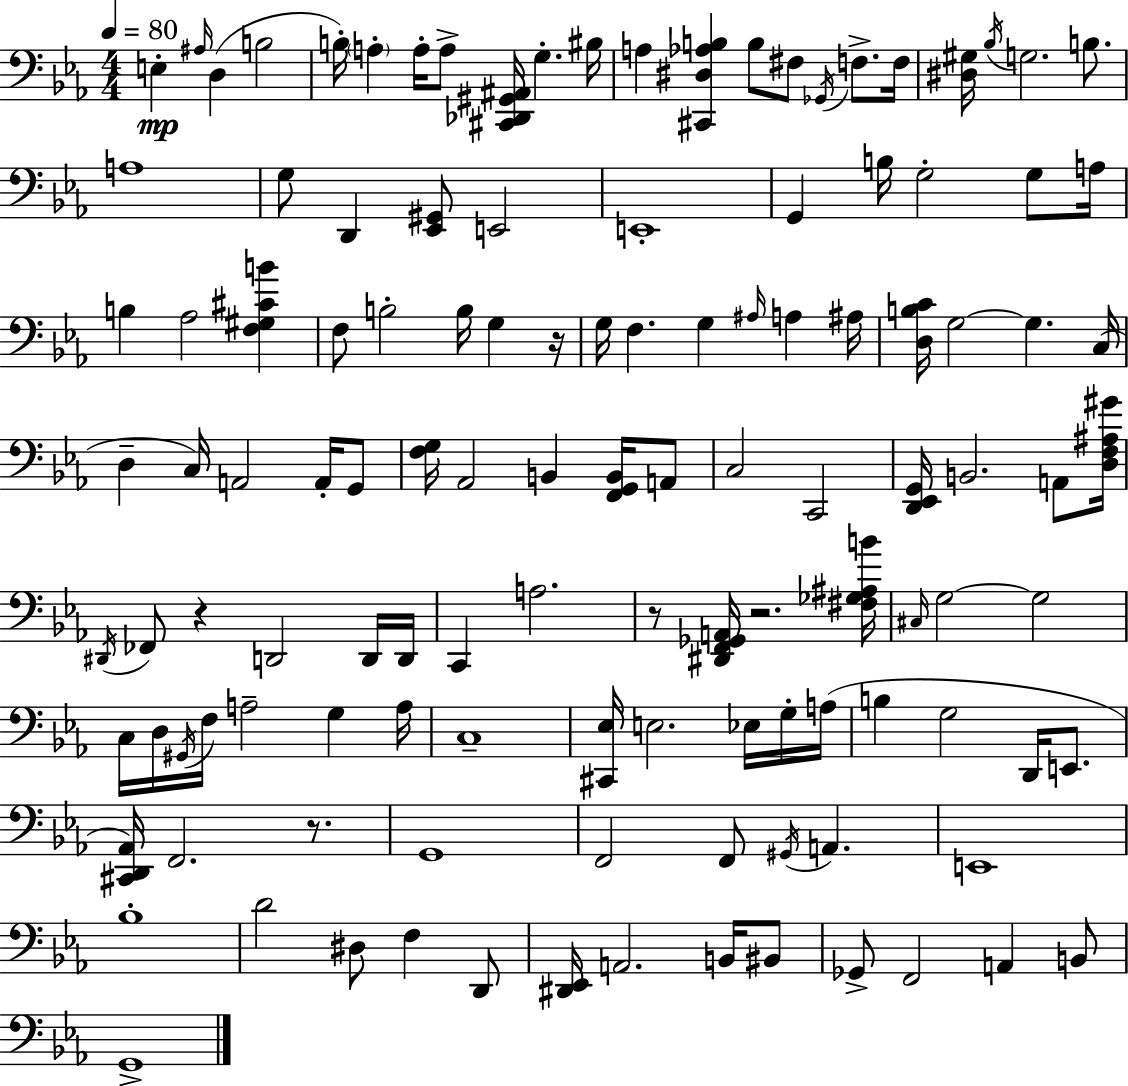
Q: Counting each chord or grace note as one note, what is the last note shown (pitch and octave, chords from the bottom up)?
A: G2